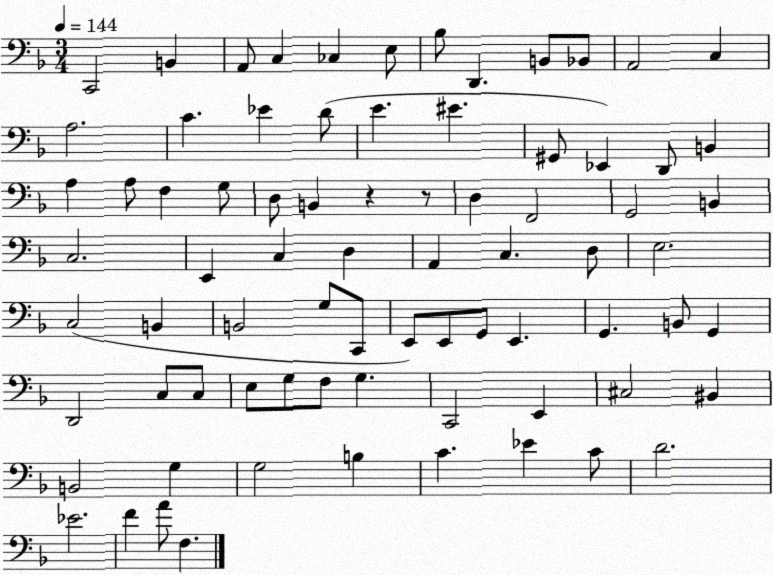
X:1
T:
M:3/4
L:1/8
Q:1/4=144
K:F clef=bass
C,,4 =B,,2 | A,, C,2 _C,2 E, | B, D,,3 =B,, _B,, | A,,4 C,2 |
A,6 | C3 _E2 (D | E3 ^E3 | ^G,, _E,,2) D,, =B,,2 |
A,2 A, F,2 G, | D, =B,,2 z2 z | D,2 F,,4 | G,,4 =B,,2 |
C,6 | E,,2 C,2 D,2 | A,,2 C,3 D, | E,6 |
(C,4 =B,,2 | =B,,4 G, C,, | E,,) E,, G,, E,,3 | G,,3 =B,, G,,2 |
D,,4 C, C, | E, G, F, G,3 | C,,4 E,,2 | ^C,4 ^B,,2 |
=B,,4 G,2 | G,4 =B,2 | C3 _E2 C | D6 |
_E6 | F2 A F,3 |]